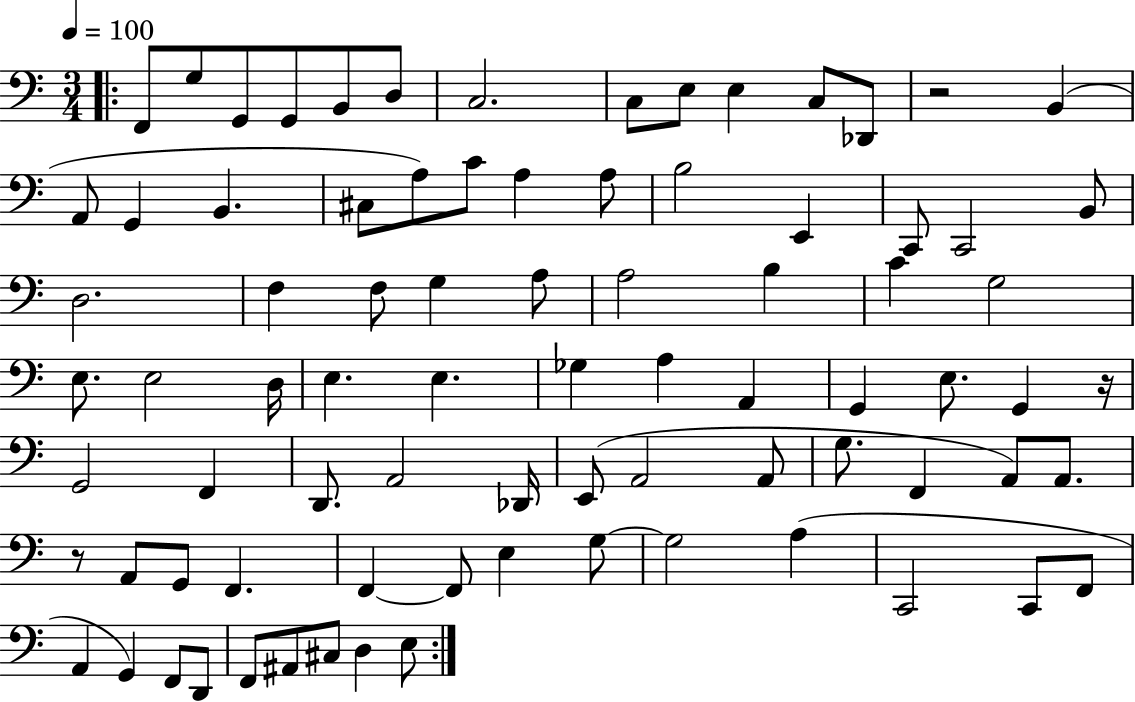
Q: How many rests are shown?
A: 3